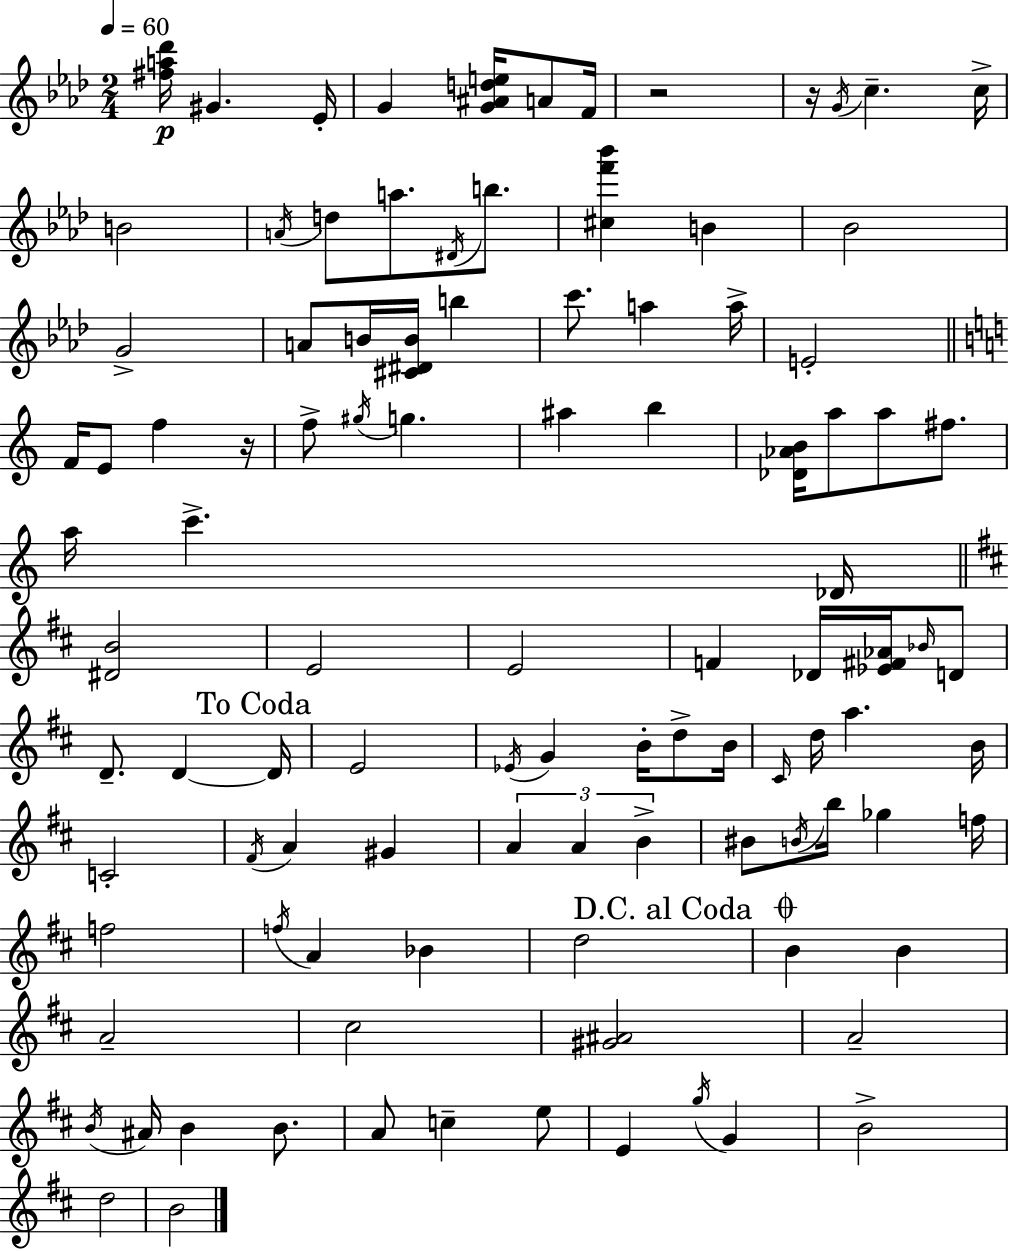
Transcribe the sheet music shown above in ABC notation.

X:1
T:
M:2/4
L:1/8
Q:1/4=60
K:Fm
!p![^f=ad']/2 ^G3 .E/2 | G2 [G^A=d=e]/2 =A F/2 | z4 | z/2 {/G/2} !tenuto!c3 !accent!c/2 |
=B4 | {/=A/2} =d =a3/2 {/^D/2} =b3/2 | [^cf'b']2 =B2 | B4 |
!accent!G4 | =A =B/2 [^C^D=B]/2 =b2 | c'3/2 =a2 !accent!=a/2 | .=E4 ||
K:C
F/2 E f2 z/2 | !accent!f {/^g/2} =g3 | ^a2 b2 | [_D_AB]/2 =a =a ^f3/2 |
a/2 !accent!c'3 _D/2 ||
K:D
[^DB]4 | E4 | E4 | =F2 _D/2 [_E^F_A]/2 {_B/2} =D |
!tenuto!D3/2 D2- D/2 "^To Coda"| E4 | {/_E/2} G2 .B/2 !accent!d B/2 | {C/2} d/2 a3 B/2 |
.=C4 | {/F/2} A2 ^G2 | (3A2 A2 !accent!B2 | ^B {/=B/2} =b/2 _g2 =f/2 |
=f4 | {/=f/2} A2 _B2 | d4 "^D.C. al Coda"| !coda!B2 B2 |
!tenuto!A4 | c4 | [^G^A]4 | !tenuto!A4 |
{/B/2} ^A/2 B2 B3/2 | A !tenuto!=c2 e | E2 {/g/2} G2 | !accent!B4 |
d4 | B4 |]